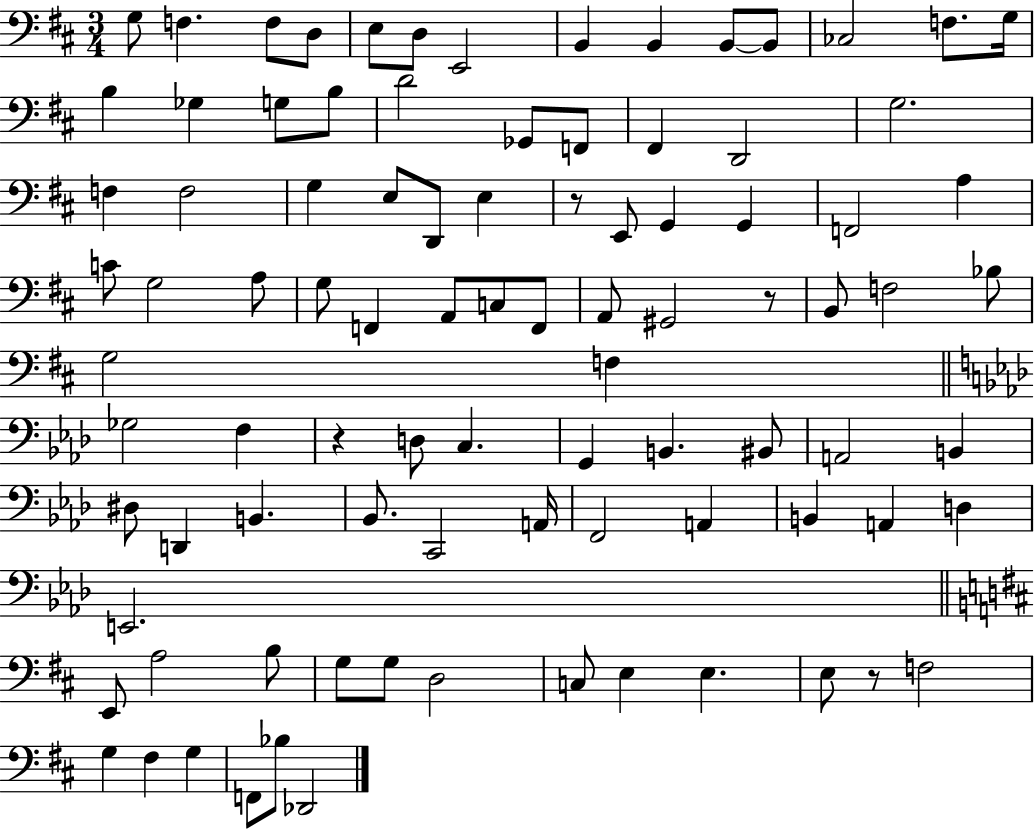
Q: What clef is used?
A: bass